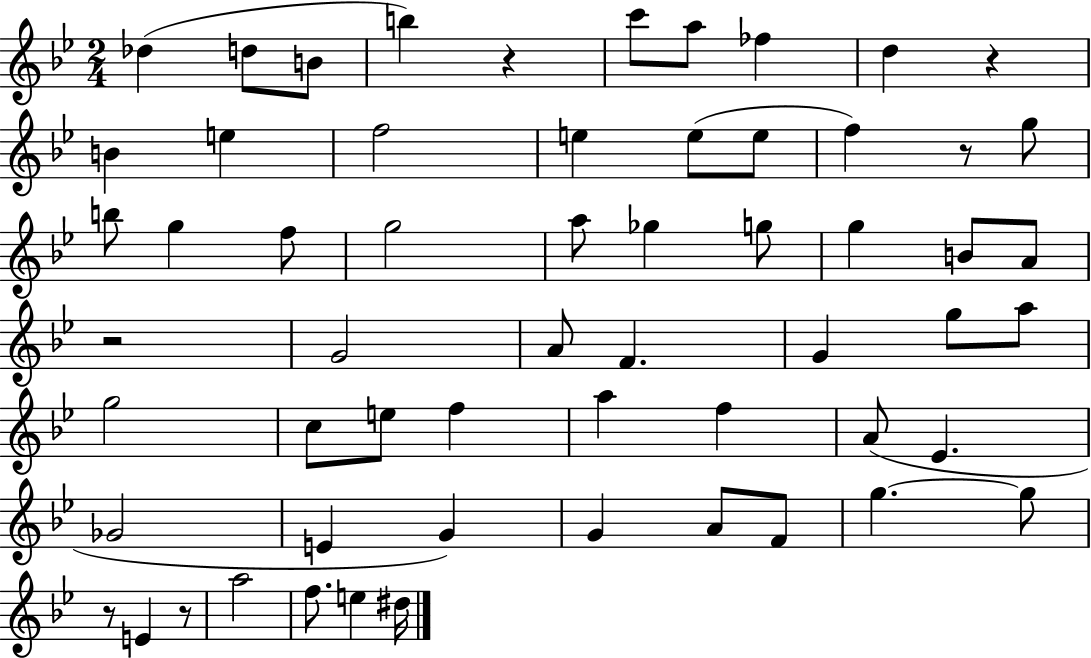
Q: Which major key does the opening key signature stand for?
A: Bb major